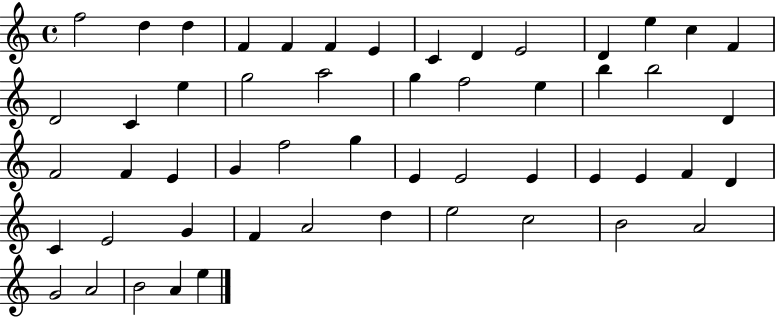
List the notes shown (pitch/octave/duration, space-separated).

F5/h D5/q D5/q F4/q F4/q F4/q E4/q C4/q D4/q E4/h D4/q E5/q C5/q F4/q D4/h C4/q E5/q G5/h A5/h G5/q F5/h E5/q B5/q B5/h D4/q F4/h F4/q E4/q G4/q F5/h G5/q E4/q E4/h E4/q E4/q E4/q F4/q D4/q C4/q E4/h G4/q F4/q A4/h D5/q E5/h C5/h B4/h A4/h G4/h A4/h B4/h A4/q E5/q